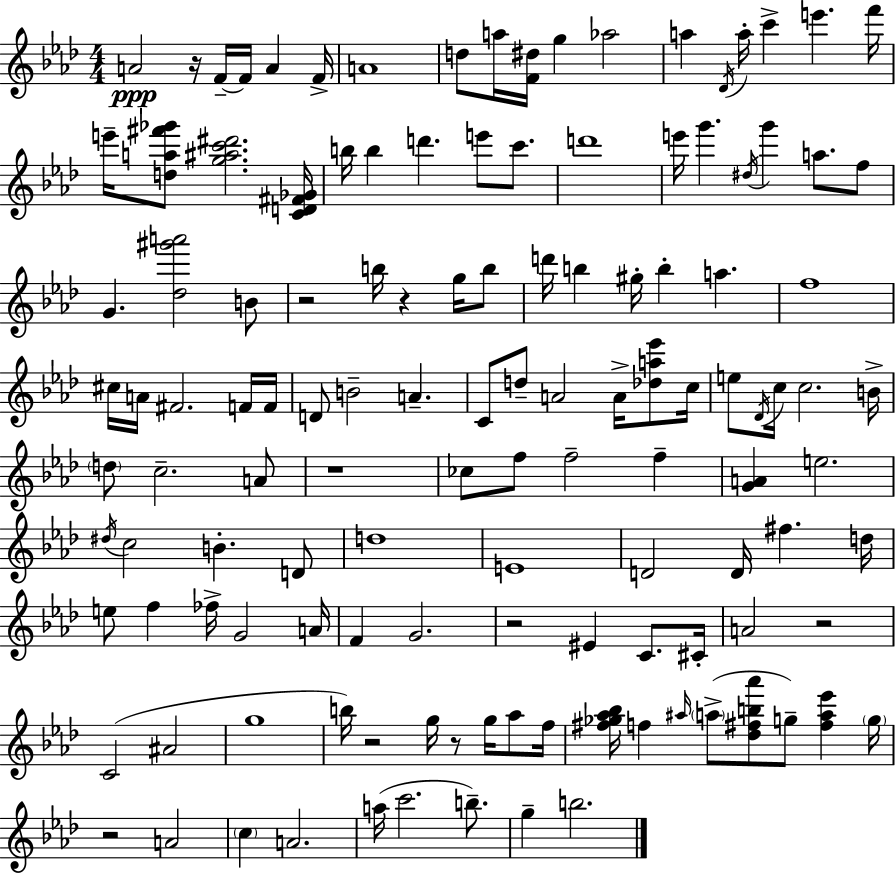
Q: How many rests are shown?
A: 9